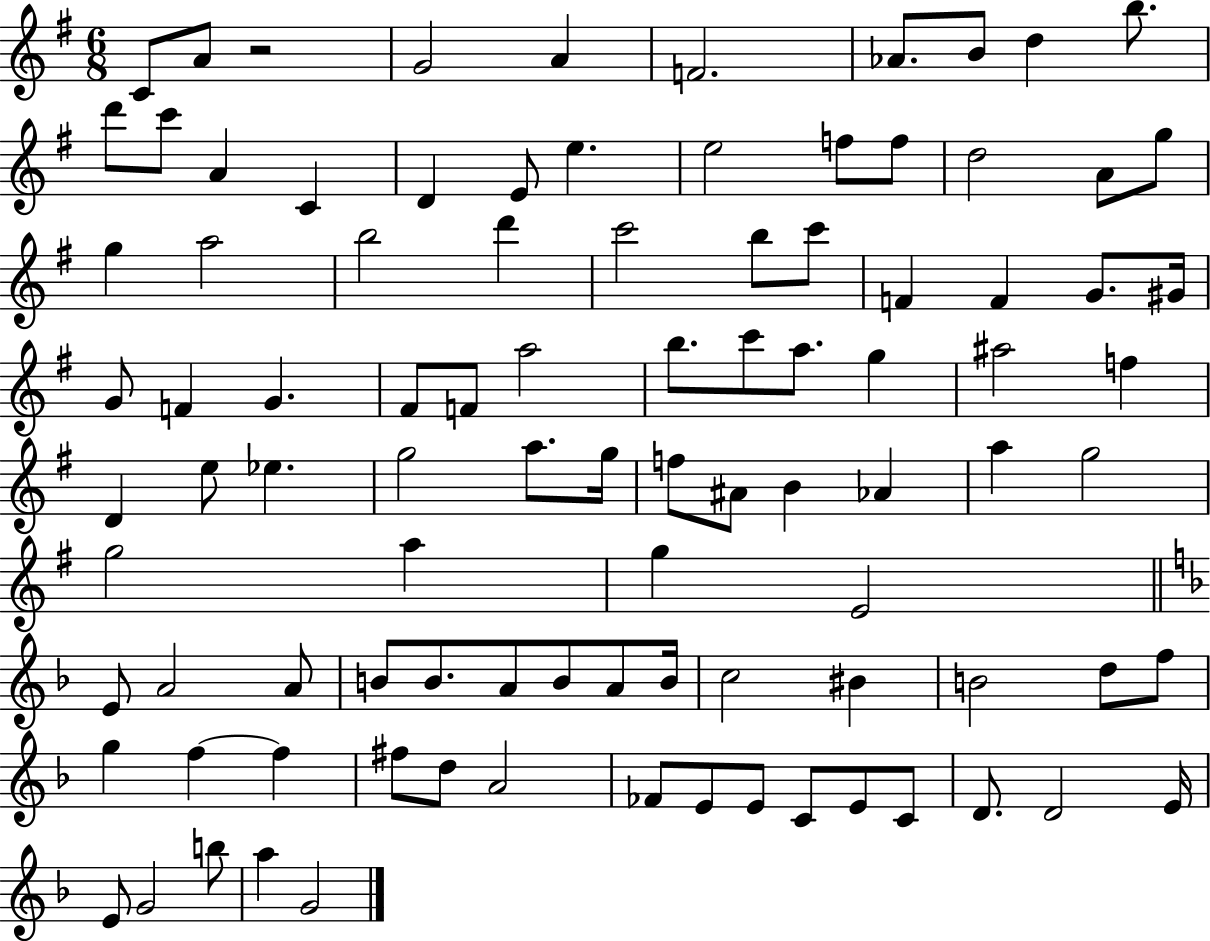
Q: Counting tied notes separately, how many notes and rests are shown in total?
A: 96